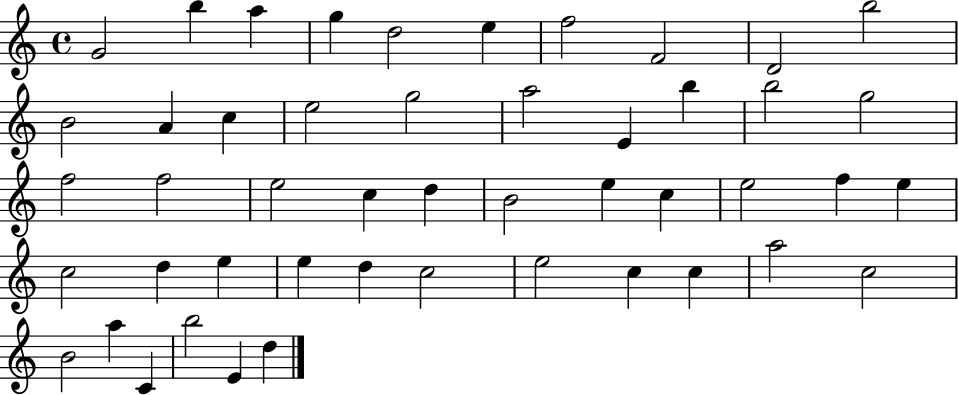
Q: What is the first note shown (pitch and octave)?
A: G4